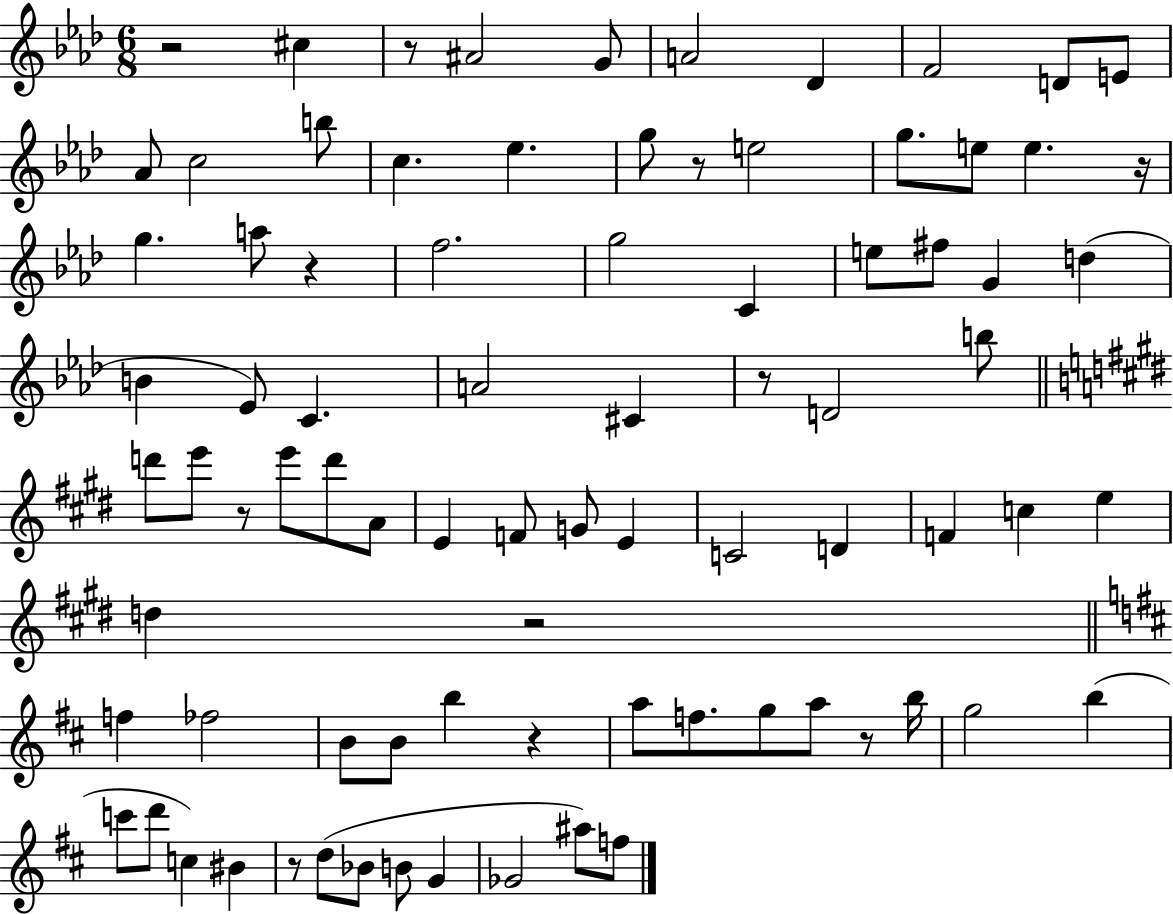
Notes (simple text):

R/h C#5/q R/e A#4/h G4/e A4/h Db4/q F4/h D4/e E4/e Ab4/e C5/h B5/e C5/q. Eb5/q. G5/e R/e E5/h G5/e. E5/e E5/q. R/s G5/q. A5/e R/q F5/h. G5/h C4/q E5/e F#5/e G4/q D5/q B4/q Eb4/e C4/q. A4/h C#4/q R/e D4/h B5/e D6/e E6/e R/e E6/e D6/e A4/e E4/q F4/e G4/e E4/q C4/h D4/q F4/q C5/q E5/q D5/q R/h F5/q Fb5/h B4/e B4/e B5/q R/q A5/e F5/e. G5/e A5/e R/e B5/s G5/h B5/q C6/e D6/e C5/q B#4/q R/e D5/e Bb4/e B4/e G4/q Gb4/h A#5/e F5/e